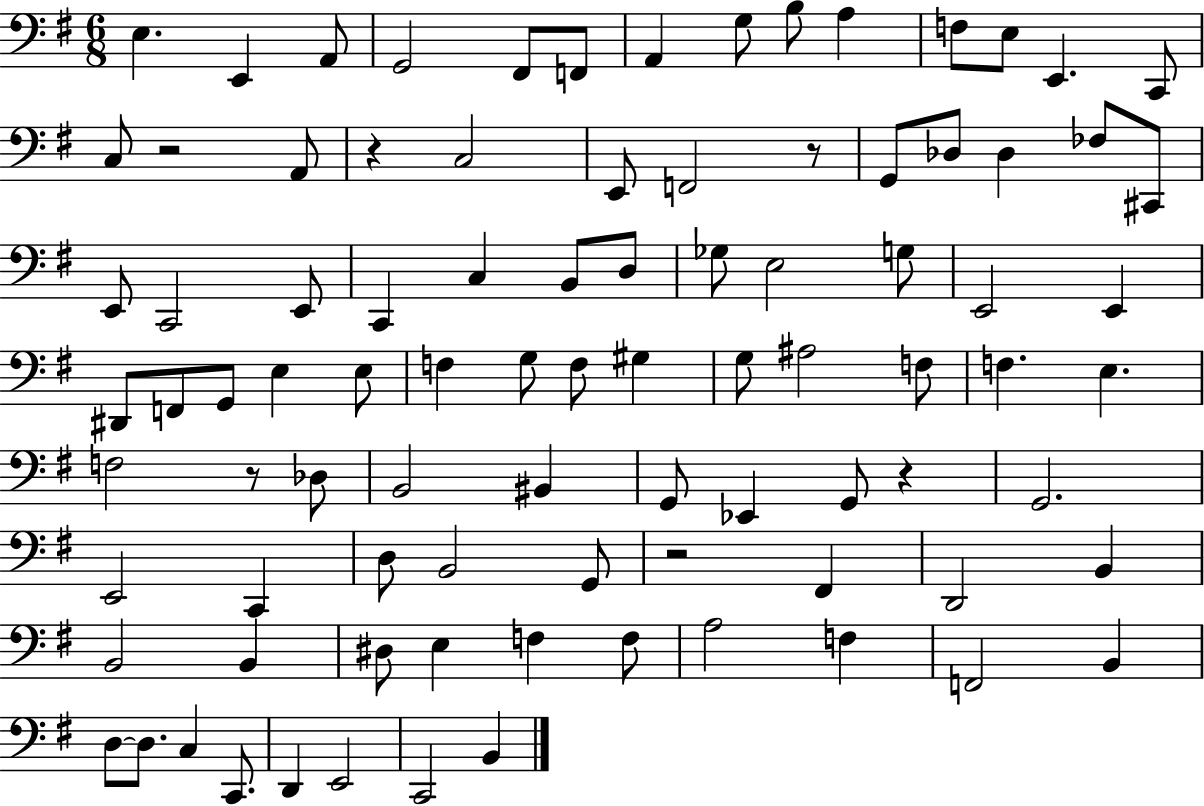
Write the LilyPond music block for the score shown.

{
  \clef bass
  \numericTimeSignature
  \time 6/8
  \key g \major
  e4. e,4 a,8 | g,2 fis,8 f,8 | a,4 g8 b8 a4 | f8 e8 e,4. c,8 | \break c8 r2 a,8 | r4 c2 | e,8 f,2 r8 | g,8 des8 des4 fes8 cis,8 | \break e,8 c,2 e,8 | c,4 c4 b,8 d8 | ges8 e2 g8 | e,2 e,4 | \break dis,8 f,8 g,8 e4 e8 | f4 g8 f8 gis4 | g8 ais2 f8 | f4. e4. | \break f2 r8 des8 | b,2 bis,4 | g,8 ees,4 g,8 r4 | g,2. | \break e,2 c,4 | d8 b,2 g,8 | r2 fis,4 | d,2 b,4 | \break b,2 b,4 | dis8 e4 f4 f8 | a2 f4 | f,2 b,4 | \break d8~ d8. c4 c,8. | d,4 e,2 | c,2 b,4 | \bar "|."
}